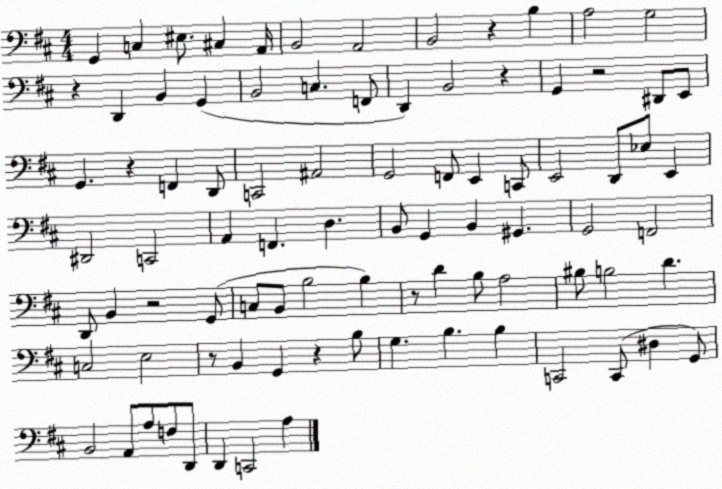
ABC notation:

X:1
T:
M:4/4
L:1/8
K:D clef=bass
G,,2 =C,2 ^E,3/2 ^C,2 A,,/2 | B,,4 A,,4 | B,,4 z2 B,2 | A,4 G,4 |
z2 D,,2 B,,2 (G,,2 | B,,4 =C,3 =F,, | D,,2) B,,4 z2 | G,,2 z4 ^D,, E,, |
G,,3 z2 =F,,2 D,, | =C,,4 ^A,,4 | G,,4 =F,, E,,2 =C,, | E,,4 D,, _E, =E,,2 |
^D,,4 =C,,4 | A,,2 =F,,3 D,3 | B,, G,,2 B,,2 ^G,,3 | G,,4 =F,,4 |
D,, B,,2 z4 (G,, | =C, B,, B,4 B,2) | z D2 B, A,4 | ^B, =B,4 D3 |
=C,4 E,4 | z B,,2 G,,2 z2 B, | G,3 B,3 B,2 | =C,,4 (=C,, ^D,2 G,,) |
B,,4 A,, A, =F, D,, | D,,2 =C,,4 A,2 |]